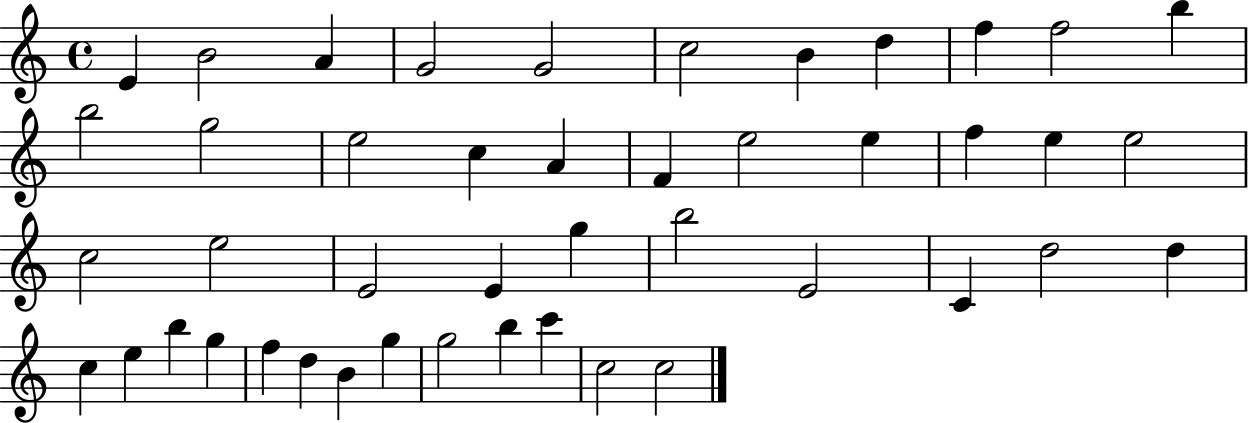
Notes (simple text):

E4/q B4/h A4/q G4/h G4/h C5/h B4/q D5/q F5/q F5/h B5/q B5/h G5/h E5/h C5/q A4/q F4/q E5/h E5/q F5/q E5/q E5/h C5/h E5/h E4/h E4/q G5/q B5/h E4/h C4/q D5/h D5/q C5/q E5/q B5/q G5/q F5/q D5/q B4/q G5/q G5/h B5/q C6/q C5/h C5/h